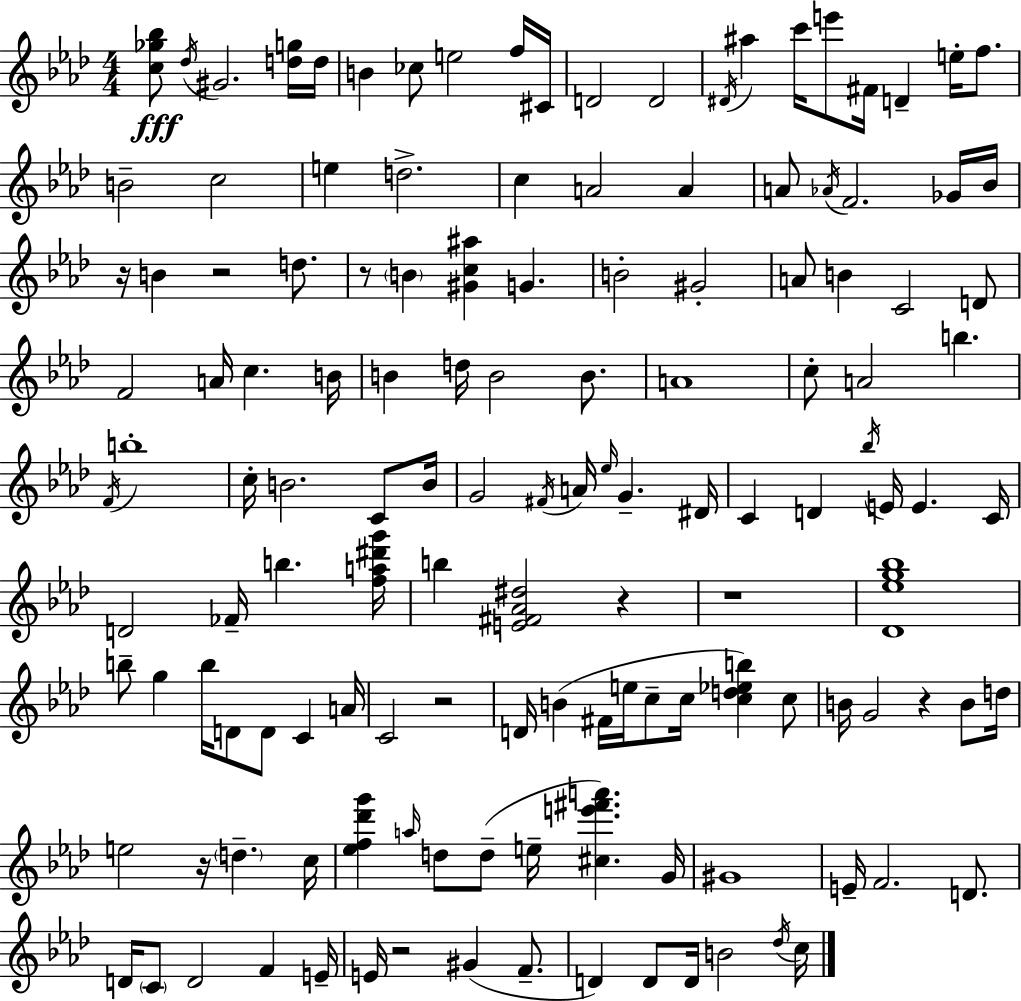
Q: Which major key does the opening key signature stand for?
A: Ab major